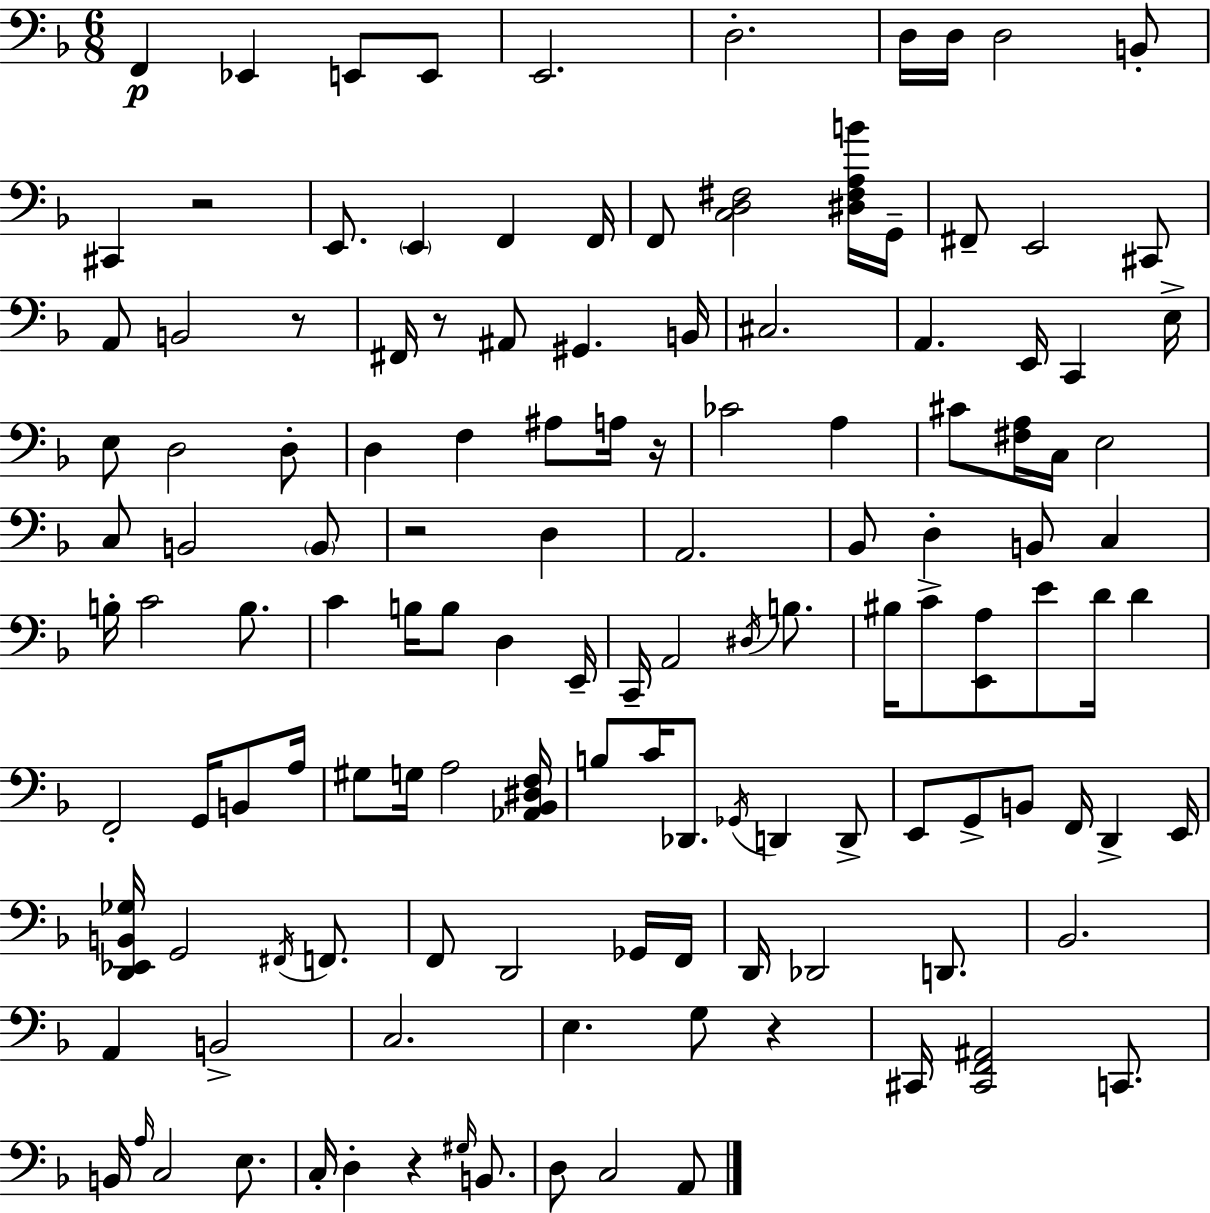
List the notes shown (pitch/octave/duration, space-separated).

F2/q Eb2/q E2/e E2/e E2/h. D3/h. D3/s D3/s D3/h B2/e C#2/q R/h E2/e. E2/q F2/q F2/s F2/e [C3,D3,F#3]/h [D#3,F#3,A3,B4]/s G2/s F#2/e E2/h C#2/e A2/e B2/h R/e F#2/s R/e A#2/e G#2/q. B2/s C#3/h. A2/q. E2/s C2/q E3/s E3/e D3/h D3/e D3/q F3/q A#3/e A3/s R/s Cb4/h A3/q C#4/e [F#3,A3]/s C3/s E3/h C3/e B2/h B2/e R/h D3/q A2/h. Bb2/e D3/q B2/e C3/q B3/s C4/h B3/e. C4/q B3/s B3/e D3/q E2/s C2/s A2/h {D#3/s} B3/e. B#3/s C4/e [E2,A3]/e E4/e D4/s D4/q F2/h G2/s B2/e A3/s G#3/e G3/s A3/h [Ab2,Bb2,D#3,F3]/s B3/e C4/s Db2/e. {Gb2/s} D2/q D2/e E2/e G2/e B2/e F2/s D2/q E2/s [D2,Eb2,B2,Gb3]/s G2/h {F#2/s} F2/e. F2/e D2/h Gb2/s F2/s D2/s Db2/h D2/e. Bb2/h. A2/q B2/h C3/h. E3/q. G3/e R/q C#2/s [C#2,F2,A#2]/h C2/e. B2/s {A3/s} C3/h E3/e. C3/s D3/q R/q {G#3/s} B2/e. D3/e C3/h A2/e